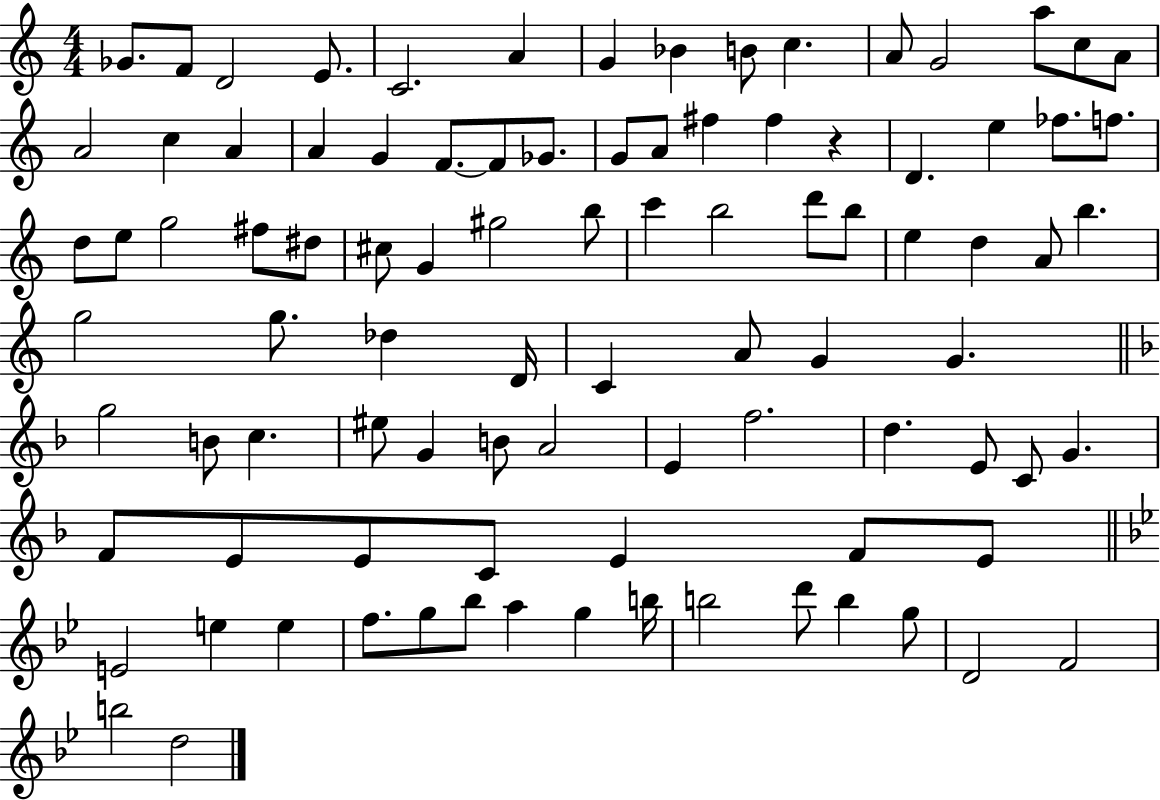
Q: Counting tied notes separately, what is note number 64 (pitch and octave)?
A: E4